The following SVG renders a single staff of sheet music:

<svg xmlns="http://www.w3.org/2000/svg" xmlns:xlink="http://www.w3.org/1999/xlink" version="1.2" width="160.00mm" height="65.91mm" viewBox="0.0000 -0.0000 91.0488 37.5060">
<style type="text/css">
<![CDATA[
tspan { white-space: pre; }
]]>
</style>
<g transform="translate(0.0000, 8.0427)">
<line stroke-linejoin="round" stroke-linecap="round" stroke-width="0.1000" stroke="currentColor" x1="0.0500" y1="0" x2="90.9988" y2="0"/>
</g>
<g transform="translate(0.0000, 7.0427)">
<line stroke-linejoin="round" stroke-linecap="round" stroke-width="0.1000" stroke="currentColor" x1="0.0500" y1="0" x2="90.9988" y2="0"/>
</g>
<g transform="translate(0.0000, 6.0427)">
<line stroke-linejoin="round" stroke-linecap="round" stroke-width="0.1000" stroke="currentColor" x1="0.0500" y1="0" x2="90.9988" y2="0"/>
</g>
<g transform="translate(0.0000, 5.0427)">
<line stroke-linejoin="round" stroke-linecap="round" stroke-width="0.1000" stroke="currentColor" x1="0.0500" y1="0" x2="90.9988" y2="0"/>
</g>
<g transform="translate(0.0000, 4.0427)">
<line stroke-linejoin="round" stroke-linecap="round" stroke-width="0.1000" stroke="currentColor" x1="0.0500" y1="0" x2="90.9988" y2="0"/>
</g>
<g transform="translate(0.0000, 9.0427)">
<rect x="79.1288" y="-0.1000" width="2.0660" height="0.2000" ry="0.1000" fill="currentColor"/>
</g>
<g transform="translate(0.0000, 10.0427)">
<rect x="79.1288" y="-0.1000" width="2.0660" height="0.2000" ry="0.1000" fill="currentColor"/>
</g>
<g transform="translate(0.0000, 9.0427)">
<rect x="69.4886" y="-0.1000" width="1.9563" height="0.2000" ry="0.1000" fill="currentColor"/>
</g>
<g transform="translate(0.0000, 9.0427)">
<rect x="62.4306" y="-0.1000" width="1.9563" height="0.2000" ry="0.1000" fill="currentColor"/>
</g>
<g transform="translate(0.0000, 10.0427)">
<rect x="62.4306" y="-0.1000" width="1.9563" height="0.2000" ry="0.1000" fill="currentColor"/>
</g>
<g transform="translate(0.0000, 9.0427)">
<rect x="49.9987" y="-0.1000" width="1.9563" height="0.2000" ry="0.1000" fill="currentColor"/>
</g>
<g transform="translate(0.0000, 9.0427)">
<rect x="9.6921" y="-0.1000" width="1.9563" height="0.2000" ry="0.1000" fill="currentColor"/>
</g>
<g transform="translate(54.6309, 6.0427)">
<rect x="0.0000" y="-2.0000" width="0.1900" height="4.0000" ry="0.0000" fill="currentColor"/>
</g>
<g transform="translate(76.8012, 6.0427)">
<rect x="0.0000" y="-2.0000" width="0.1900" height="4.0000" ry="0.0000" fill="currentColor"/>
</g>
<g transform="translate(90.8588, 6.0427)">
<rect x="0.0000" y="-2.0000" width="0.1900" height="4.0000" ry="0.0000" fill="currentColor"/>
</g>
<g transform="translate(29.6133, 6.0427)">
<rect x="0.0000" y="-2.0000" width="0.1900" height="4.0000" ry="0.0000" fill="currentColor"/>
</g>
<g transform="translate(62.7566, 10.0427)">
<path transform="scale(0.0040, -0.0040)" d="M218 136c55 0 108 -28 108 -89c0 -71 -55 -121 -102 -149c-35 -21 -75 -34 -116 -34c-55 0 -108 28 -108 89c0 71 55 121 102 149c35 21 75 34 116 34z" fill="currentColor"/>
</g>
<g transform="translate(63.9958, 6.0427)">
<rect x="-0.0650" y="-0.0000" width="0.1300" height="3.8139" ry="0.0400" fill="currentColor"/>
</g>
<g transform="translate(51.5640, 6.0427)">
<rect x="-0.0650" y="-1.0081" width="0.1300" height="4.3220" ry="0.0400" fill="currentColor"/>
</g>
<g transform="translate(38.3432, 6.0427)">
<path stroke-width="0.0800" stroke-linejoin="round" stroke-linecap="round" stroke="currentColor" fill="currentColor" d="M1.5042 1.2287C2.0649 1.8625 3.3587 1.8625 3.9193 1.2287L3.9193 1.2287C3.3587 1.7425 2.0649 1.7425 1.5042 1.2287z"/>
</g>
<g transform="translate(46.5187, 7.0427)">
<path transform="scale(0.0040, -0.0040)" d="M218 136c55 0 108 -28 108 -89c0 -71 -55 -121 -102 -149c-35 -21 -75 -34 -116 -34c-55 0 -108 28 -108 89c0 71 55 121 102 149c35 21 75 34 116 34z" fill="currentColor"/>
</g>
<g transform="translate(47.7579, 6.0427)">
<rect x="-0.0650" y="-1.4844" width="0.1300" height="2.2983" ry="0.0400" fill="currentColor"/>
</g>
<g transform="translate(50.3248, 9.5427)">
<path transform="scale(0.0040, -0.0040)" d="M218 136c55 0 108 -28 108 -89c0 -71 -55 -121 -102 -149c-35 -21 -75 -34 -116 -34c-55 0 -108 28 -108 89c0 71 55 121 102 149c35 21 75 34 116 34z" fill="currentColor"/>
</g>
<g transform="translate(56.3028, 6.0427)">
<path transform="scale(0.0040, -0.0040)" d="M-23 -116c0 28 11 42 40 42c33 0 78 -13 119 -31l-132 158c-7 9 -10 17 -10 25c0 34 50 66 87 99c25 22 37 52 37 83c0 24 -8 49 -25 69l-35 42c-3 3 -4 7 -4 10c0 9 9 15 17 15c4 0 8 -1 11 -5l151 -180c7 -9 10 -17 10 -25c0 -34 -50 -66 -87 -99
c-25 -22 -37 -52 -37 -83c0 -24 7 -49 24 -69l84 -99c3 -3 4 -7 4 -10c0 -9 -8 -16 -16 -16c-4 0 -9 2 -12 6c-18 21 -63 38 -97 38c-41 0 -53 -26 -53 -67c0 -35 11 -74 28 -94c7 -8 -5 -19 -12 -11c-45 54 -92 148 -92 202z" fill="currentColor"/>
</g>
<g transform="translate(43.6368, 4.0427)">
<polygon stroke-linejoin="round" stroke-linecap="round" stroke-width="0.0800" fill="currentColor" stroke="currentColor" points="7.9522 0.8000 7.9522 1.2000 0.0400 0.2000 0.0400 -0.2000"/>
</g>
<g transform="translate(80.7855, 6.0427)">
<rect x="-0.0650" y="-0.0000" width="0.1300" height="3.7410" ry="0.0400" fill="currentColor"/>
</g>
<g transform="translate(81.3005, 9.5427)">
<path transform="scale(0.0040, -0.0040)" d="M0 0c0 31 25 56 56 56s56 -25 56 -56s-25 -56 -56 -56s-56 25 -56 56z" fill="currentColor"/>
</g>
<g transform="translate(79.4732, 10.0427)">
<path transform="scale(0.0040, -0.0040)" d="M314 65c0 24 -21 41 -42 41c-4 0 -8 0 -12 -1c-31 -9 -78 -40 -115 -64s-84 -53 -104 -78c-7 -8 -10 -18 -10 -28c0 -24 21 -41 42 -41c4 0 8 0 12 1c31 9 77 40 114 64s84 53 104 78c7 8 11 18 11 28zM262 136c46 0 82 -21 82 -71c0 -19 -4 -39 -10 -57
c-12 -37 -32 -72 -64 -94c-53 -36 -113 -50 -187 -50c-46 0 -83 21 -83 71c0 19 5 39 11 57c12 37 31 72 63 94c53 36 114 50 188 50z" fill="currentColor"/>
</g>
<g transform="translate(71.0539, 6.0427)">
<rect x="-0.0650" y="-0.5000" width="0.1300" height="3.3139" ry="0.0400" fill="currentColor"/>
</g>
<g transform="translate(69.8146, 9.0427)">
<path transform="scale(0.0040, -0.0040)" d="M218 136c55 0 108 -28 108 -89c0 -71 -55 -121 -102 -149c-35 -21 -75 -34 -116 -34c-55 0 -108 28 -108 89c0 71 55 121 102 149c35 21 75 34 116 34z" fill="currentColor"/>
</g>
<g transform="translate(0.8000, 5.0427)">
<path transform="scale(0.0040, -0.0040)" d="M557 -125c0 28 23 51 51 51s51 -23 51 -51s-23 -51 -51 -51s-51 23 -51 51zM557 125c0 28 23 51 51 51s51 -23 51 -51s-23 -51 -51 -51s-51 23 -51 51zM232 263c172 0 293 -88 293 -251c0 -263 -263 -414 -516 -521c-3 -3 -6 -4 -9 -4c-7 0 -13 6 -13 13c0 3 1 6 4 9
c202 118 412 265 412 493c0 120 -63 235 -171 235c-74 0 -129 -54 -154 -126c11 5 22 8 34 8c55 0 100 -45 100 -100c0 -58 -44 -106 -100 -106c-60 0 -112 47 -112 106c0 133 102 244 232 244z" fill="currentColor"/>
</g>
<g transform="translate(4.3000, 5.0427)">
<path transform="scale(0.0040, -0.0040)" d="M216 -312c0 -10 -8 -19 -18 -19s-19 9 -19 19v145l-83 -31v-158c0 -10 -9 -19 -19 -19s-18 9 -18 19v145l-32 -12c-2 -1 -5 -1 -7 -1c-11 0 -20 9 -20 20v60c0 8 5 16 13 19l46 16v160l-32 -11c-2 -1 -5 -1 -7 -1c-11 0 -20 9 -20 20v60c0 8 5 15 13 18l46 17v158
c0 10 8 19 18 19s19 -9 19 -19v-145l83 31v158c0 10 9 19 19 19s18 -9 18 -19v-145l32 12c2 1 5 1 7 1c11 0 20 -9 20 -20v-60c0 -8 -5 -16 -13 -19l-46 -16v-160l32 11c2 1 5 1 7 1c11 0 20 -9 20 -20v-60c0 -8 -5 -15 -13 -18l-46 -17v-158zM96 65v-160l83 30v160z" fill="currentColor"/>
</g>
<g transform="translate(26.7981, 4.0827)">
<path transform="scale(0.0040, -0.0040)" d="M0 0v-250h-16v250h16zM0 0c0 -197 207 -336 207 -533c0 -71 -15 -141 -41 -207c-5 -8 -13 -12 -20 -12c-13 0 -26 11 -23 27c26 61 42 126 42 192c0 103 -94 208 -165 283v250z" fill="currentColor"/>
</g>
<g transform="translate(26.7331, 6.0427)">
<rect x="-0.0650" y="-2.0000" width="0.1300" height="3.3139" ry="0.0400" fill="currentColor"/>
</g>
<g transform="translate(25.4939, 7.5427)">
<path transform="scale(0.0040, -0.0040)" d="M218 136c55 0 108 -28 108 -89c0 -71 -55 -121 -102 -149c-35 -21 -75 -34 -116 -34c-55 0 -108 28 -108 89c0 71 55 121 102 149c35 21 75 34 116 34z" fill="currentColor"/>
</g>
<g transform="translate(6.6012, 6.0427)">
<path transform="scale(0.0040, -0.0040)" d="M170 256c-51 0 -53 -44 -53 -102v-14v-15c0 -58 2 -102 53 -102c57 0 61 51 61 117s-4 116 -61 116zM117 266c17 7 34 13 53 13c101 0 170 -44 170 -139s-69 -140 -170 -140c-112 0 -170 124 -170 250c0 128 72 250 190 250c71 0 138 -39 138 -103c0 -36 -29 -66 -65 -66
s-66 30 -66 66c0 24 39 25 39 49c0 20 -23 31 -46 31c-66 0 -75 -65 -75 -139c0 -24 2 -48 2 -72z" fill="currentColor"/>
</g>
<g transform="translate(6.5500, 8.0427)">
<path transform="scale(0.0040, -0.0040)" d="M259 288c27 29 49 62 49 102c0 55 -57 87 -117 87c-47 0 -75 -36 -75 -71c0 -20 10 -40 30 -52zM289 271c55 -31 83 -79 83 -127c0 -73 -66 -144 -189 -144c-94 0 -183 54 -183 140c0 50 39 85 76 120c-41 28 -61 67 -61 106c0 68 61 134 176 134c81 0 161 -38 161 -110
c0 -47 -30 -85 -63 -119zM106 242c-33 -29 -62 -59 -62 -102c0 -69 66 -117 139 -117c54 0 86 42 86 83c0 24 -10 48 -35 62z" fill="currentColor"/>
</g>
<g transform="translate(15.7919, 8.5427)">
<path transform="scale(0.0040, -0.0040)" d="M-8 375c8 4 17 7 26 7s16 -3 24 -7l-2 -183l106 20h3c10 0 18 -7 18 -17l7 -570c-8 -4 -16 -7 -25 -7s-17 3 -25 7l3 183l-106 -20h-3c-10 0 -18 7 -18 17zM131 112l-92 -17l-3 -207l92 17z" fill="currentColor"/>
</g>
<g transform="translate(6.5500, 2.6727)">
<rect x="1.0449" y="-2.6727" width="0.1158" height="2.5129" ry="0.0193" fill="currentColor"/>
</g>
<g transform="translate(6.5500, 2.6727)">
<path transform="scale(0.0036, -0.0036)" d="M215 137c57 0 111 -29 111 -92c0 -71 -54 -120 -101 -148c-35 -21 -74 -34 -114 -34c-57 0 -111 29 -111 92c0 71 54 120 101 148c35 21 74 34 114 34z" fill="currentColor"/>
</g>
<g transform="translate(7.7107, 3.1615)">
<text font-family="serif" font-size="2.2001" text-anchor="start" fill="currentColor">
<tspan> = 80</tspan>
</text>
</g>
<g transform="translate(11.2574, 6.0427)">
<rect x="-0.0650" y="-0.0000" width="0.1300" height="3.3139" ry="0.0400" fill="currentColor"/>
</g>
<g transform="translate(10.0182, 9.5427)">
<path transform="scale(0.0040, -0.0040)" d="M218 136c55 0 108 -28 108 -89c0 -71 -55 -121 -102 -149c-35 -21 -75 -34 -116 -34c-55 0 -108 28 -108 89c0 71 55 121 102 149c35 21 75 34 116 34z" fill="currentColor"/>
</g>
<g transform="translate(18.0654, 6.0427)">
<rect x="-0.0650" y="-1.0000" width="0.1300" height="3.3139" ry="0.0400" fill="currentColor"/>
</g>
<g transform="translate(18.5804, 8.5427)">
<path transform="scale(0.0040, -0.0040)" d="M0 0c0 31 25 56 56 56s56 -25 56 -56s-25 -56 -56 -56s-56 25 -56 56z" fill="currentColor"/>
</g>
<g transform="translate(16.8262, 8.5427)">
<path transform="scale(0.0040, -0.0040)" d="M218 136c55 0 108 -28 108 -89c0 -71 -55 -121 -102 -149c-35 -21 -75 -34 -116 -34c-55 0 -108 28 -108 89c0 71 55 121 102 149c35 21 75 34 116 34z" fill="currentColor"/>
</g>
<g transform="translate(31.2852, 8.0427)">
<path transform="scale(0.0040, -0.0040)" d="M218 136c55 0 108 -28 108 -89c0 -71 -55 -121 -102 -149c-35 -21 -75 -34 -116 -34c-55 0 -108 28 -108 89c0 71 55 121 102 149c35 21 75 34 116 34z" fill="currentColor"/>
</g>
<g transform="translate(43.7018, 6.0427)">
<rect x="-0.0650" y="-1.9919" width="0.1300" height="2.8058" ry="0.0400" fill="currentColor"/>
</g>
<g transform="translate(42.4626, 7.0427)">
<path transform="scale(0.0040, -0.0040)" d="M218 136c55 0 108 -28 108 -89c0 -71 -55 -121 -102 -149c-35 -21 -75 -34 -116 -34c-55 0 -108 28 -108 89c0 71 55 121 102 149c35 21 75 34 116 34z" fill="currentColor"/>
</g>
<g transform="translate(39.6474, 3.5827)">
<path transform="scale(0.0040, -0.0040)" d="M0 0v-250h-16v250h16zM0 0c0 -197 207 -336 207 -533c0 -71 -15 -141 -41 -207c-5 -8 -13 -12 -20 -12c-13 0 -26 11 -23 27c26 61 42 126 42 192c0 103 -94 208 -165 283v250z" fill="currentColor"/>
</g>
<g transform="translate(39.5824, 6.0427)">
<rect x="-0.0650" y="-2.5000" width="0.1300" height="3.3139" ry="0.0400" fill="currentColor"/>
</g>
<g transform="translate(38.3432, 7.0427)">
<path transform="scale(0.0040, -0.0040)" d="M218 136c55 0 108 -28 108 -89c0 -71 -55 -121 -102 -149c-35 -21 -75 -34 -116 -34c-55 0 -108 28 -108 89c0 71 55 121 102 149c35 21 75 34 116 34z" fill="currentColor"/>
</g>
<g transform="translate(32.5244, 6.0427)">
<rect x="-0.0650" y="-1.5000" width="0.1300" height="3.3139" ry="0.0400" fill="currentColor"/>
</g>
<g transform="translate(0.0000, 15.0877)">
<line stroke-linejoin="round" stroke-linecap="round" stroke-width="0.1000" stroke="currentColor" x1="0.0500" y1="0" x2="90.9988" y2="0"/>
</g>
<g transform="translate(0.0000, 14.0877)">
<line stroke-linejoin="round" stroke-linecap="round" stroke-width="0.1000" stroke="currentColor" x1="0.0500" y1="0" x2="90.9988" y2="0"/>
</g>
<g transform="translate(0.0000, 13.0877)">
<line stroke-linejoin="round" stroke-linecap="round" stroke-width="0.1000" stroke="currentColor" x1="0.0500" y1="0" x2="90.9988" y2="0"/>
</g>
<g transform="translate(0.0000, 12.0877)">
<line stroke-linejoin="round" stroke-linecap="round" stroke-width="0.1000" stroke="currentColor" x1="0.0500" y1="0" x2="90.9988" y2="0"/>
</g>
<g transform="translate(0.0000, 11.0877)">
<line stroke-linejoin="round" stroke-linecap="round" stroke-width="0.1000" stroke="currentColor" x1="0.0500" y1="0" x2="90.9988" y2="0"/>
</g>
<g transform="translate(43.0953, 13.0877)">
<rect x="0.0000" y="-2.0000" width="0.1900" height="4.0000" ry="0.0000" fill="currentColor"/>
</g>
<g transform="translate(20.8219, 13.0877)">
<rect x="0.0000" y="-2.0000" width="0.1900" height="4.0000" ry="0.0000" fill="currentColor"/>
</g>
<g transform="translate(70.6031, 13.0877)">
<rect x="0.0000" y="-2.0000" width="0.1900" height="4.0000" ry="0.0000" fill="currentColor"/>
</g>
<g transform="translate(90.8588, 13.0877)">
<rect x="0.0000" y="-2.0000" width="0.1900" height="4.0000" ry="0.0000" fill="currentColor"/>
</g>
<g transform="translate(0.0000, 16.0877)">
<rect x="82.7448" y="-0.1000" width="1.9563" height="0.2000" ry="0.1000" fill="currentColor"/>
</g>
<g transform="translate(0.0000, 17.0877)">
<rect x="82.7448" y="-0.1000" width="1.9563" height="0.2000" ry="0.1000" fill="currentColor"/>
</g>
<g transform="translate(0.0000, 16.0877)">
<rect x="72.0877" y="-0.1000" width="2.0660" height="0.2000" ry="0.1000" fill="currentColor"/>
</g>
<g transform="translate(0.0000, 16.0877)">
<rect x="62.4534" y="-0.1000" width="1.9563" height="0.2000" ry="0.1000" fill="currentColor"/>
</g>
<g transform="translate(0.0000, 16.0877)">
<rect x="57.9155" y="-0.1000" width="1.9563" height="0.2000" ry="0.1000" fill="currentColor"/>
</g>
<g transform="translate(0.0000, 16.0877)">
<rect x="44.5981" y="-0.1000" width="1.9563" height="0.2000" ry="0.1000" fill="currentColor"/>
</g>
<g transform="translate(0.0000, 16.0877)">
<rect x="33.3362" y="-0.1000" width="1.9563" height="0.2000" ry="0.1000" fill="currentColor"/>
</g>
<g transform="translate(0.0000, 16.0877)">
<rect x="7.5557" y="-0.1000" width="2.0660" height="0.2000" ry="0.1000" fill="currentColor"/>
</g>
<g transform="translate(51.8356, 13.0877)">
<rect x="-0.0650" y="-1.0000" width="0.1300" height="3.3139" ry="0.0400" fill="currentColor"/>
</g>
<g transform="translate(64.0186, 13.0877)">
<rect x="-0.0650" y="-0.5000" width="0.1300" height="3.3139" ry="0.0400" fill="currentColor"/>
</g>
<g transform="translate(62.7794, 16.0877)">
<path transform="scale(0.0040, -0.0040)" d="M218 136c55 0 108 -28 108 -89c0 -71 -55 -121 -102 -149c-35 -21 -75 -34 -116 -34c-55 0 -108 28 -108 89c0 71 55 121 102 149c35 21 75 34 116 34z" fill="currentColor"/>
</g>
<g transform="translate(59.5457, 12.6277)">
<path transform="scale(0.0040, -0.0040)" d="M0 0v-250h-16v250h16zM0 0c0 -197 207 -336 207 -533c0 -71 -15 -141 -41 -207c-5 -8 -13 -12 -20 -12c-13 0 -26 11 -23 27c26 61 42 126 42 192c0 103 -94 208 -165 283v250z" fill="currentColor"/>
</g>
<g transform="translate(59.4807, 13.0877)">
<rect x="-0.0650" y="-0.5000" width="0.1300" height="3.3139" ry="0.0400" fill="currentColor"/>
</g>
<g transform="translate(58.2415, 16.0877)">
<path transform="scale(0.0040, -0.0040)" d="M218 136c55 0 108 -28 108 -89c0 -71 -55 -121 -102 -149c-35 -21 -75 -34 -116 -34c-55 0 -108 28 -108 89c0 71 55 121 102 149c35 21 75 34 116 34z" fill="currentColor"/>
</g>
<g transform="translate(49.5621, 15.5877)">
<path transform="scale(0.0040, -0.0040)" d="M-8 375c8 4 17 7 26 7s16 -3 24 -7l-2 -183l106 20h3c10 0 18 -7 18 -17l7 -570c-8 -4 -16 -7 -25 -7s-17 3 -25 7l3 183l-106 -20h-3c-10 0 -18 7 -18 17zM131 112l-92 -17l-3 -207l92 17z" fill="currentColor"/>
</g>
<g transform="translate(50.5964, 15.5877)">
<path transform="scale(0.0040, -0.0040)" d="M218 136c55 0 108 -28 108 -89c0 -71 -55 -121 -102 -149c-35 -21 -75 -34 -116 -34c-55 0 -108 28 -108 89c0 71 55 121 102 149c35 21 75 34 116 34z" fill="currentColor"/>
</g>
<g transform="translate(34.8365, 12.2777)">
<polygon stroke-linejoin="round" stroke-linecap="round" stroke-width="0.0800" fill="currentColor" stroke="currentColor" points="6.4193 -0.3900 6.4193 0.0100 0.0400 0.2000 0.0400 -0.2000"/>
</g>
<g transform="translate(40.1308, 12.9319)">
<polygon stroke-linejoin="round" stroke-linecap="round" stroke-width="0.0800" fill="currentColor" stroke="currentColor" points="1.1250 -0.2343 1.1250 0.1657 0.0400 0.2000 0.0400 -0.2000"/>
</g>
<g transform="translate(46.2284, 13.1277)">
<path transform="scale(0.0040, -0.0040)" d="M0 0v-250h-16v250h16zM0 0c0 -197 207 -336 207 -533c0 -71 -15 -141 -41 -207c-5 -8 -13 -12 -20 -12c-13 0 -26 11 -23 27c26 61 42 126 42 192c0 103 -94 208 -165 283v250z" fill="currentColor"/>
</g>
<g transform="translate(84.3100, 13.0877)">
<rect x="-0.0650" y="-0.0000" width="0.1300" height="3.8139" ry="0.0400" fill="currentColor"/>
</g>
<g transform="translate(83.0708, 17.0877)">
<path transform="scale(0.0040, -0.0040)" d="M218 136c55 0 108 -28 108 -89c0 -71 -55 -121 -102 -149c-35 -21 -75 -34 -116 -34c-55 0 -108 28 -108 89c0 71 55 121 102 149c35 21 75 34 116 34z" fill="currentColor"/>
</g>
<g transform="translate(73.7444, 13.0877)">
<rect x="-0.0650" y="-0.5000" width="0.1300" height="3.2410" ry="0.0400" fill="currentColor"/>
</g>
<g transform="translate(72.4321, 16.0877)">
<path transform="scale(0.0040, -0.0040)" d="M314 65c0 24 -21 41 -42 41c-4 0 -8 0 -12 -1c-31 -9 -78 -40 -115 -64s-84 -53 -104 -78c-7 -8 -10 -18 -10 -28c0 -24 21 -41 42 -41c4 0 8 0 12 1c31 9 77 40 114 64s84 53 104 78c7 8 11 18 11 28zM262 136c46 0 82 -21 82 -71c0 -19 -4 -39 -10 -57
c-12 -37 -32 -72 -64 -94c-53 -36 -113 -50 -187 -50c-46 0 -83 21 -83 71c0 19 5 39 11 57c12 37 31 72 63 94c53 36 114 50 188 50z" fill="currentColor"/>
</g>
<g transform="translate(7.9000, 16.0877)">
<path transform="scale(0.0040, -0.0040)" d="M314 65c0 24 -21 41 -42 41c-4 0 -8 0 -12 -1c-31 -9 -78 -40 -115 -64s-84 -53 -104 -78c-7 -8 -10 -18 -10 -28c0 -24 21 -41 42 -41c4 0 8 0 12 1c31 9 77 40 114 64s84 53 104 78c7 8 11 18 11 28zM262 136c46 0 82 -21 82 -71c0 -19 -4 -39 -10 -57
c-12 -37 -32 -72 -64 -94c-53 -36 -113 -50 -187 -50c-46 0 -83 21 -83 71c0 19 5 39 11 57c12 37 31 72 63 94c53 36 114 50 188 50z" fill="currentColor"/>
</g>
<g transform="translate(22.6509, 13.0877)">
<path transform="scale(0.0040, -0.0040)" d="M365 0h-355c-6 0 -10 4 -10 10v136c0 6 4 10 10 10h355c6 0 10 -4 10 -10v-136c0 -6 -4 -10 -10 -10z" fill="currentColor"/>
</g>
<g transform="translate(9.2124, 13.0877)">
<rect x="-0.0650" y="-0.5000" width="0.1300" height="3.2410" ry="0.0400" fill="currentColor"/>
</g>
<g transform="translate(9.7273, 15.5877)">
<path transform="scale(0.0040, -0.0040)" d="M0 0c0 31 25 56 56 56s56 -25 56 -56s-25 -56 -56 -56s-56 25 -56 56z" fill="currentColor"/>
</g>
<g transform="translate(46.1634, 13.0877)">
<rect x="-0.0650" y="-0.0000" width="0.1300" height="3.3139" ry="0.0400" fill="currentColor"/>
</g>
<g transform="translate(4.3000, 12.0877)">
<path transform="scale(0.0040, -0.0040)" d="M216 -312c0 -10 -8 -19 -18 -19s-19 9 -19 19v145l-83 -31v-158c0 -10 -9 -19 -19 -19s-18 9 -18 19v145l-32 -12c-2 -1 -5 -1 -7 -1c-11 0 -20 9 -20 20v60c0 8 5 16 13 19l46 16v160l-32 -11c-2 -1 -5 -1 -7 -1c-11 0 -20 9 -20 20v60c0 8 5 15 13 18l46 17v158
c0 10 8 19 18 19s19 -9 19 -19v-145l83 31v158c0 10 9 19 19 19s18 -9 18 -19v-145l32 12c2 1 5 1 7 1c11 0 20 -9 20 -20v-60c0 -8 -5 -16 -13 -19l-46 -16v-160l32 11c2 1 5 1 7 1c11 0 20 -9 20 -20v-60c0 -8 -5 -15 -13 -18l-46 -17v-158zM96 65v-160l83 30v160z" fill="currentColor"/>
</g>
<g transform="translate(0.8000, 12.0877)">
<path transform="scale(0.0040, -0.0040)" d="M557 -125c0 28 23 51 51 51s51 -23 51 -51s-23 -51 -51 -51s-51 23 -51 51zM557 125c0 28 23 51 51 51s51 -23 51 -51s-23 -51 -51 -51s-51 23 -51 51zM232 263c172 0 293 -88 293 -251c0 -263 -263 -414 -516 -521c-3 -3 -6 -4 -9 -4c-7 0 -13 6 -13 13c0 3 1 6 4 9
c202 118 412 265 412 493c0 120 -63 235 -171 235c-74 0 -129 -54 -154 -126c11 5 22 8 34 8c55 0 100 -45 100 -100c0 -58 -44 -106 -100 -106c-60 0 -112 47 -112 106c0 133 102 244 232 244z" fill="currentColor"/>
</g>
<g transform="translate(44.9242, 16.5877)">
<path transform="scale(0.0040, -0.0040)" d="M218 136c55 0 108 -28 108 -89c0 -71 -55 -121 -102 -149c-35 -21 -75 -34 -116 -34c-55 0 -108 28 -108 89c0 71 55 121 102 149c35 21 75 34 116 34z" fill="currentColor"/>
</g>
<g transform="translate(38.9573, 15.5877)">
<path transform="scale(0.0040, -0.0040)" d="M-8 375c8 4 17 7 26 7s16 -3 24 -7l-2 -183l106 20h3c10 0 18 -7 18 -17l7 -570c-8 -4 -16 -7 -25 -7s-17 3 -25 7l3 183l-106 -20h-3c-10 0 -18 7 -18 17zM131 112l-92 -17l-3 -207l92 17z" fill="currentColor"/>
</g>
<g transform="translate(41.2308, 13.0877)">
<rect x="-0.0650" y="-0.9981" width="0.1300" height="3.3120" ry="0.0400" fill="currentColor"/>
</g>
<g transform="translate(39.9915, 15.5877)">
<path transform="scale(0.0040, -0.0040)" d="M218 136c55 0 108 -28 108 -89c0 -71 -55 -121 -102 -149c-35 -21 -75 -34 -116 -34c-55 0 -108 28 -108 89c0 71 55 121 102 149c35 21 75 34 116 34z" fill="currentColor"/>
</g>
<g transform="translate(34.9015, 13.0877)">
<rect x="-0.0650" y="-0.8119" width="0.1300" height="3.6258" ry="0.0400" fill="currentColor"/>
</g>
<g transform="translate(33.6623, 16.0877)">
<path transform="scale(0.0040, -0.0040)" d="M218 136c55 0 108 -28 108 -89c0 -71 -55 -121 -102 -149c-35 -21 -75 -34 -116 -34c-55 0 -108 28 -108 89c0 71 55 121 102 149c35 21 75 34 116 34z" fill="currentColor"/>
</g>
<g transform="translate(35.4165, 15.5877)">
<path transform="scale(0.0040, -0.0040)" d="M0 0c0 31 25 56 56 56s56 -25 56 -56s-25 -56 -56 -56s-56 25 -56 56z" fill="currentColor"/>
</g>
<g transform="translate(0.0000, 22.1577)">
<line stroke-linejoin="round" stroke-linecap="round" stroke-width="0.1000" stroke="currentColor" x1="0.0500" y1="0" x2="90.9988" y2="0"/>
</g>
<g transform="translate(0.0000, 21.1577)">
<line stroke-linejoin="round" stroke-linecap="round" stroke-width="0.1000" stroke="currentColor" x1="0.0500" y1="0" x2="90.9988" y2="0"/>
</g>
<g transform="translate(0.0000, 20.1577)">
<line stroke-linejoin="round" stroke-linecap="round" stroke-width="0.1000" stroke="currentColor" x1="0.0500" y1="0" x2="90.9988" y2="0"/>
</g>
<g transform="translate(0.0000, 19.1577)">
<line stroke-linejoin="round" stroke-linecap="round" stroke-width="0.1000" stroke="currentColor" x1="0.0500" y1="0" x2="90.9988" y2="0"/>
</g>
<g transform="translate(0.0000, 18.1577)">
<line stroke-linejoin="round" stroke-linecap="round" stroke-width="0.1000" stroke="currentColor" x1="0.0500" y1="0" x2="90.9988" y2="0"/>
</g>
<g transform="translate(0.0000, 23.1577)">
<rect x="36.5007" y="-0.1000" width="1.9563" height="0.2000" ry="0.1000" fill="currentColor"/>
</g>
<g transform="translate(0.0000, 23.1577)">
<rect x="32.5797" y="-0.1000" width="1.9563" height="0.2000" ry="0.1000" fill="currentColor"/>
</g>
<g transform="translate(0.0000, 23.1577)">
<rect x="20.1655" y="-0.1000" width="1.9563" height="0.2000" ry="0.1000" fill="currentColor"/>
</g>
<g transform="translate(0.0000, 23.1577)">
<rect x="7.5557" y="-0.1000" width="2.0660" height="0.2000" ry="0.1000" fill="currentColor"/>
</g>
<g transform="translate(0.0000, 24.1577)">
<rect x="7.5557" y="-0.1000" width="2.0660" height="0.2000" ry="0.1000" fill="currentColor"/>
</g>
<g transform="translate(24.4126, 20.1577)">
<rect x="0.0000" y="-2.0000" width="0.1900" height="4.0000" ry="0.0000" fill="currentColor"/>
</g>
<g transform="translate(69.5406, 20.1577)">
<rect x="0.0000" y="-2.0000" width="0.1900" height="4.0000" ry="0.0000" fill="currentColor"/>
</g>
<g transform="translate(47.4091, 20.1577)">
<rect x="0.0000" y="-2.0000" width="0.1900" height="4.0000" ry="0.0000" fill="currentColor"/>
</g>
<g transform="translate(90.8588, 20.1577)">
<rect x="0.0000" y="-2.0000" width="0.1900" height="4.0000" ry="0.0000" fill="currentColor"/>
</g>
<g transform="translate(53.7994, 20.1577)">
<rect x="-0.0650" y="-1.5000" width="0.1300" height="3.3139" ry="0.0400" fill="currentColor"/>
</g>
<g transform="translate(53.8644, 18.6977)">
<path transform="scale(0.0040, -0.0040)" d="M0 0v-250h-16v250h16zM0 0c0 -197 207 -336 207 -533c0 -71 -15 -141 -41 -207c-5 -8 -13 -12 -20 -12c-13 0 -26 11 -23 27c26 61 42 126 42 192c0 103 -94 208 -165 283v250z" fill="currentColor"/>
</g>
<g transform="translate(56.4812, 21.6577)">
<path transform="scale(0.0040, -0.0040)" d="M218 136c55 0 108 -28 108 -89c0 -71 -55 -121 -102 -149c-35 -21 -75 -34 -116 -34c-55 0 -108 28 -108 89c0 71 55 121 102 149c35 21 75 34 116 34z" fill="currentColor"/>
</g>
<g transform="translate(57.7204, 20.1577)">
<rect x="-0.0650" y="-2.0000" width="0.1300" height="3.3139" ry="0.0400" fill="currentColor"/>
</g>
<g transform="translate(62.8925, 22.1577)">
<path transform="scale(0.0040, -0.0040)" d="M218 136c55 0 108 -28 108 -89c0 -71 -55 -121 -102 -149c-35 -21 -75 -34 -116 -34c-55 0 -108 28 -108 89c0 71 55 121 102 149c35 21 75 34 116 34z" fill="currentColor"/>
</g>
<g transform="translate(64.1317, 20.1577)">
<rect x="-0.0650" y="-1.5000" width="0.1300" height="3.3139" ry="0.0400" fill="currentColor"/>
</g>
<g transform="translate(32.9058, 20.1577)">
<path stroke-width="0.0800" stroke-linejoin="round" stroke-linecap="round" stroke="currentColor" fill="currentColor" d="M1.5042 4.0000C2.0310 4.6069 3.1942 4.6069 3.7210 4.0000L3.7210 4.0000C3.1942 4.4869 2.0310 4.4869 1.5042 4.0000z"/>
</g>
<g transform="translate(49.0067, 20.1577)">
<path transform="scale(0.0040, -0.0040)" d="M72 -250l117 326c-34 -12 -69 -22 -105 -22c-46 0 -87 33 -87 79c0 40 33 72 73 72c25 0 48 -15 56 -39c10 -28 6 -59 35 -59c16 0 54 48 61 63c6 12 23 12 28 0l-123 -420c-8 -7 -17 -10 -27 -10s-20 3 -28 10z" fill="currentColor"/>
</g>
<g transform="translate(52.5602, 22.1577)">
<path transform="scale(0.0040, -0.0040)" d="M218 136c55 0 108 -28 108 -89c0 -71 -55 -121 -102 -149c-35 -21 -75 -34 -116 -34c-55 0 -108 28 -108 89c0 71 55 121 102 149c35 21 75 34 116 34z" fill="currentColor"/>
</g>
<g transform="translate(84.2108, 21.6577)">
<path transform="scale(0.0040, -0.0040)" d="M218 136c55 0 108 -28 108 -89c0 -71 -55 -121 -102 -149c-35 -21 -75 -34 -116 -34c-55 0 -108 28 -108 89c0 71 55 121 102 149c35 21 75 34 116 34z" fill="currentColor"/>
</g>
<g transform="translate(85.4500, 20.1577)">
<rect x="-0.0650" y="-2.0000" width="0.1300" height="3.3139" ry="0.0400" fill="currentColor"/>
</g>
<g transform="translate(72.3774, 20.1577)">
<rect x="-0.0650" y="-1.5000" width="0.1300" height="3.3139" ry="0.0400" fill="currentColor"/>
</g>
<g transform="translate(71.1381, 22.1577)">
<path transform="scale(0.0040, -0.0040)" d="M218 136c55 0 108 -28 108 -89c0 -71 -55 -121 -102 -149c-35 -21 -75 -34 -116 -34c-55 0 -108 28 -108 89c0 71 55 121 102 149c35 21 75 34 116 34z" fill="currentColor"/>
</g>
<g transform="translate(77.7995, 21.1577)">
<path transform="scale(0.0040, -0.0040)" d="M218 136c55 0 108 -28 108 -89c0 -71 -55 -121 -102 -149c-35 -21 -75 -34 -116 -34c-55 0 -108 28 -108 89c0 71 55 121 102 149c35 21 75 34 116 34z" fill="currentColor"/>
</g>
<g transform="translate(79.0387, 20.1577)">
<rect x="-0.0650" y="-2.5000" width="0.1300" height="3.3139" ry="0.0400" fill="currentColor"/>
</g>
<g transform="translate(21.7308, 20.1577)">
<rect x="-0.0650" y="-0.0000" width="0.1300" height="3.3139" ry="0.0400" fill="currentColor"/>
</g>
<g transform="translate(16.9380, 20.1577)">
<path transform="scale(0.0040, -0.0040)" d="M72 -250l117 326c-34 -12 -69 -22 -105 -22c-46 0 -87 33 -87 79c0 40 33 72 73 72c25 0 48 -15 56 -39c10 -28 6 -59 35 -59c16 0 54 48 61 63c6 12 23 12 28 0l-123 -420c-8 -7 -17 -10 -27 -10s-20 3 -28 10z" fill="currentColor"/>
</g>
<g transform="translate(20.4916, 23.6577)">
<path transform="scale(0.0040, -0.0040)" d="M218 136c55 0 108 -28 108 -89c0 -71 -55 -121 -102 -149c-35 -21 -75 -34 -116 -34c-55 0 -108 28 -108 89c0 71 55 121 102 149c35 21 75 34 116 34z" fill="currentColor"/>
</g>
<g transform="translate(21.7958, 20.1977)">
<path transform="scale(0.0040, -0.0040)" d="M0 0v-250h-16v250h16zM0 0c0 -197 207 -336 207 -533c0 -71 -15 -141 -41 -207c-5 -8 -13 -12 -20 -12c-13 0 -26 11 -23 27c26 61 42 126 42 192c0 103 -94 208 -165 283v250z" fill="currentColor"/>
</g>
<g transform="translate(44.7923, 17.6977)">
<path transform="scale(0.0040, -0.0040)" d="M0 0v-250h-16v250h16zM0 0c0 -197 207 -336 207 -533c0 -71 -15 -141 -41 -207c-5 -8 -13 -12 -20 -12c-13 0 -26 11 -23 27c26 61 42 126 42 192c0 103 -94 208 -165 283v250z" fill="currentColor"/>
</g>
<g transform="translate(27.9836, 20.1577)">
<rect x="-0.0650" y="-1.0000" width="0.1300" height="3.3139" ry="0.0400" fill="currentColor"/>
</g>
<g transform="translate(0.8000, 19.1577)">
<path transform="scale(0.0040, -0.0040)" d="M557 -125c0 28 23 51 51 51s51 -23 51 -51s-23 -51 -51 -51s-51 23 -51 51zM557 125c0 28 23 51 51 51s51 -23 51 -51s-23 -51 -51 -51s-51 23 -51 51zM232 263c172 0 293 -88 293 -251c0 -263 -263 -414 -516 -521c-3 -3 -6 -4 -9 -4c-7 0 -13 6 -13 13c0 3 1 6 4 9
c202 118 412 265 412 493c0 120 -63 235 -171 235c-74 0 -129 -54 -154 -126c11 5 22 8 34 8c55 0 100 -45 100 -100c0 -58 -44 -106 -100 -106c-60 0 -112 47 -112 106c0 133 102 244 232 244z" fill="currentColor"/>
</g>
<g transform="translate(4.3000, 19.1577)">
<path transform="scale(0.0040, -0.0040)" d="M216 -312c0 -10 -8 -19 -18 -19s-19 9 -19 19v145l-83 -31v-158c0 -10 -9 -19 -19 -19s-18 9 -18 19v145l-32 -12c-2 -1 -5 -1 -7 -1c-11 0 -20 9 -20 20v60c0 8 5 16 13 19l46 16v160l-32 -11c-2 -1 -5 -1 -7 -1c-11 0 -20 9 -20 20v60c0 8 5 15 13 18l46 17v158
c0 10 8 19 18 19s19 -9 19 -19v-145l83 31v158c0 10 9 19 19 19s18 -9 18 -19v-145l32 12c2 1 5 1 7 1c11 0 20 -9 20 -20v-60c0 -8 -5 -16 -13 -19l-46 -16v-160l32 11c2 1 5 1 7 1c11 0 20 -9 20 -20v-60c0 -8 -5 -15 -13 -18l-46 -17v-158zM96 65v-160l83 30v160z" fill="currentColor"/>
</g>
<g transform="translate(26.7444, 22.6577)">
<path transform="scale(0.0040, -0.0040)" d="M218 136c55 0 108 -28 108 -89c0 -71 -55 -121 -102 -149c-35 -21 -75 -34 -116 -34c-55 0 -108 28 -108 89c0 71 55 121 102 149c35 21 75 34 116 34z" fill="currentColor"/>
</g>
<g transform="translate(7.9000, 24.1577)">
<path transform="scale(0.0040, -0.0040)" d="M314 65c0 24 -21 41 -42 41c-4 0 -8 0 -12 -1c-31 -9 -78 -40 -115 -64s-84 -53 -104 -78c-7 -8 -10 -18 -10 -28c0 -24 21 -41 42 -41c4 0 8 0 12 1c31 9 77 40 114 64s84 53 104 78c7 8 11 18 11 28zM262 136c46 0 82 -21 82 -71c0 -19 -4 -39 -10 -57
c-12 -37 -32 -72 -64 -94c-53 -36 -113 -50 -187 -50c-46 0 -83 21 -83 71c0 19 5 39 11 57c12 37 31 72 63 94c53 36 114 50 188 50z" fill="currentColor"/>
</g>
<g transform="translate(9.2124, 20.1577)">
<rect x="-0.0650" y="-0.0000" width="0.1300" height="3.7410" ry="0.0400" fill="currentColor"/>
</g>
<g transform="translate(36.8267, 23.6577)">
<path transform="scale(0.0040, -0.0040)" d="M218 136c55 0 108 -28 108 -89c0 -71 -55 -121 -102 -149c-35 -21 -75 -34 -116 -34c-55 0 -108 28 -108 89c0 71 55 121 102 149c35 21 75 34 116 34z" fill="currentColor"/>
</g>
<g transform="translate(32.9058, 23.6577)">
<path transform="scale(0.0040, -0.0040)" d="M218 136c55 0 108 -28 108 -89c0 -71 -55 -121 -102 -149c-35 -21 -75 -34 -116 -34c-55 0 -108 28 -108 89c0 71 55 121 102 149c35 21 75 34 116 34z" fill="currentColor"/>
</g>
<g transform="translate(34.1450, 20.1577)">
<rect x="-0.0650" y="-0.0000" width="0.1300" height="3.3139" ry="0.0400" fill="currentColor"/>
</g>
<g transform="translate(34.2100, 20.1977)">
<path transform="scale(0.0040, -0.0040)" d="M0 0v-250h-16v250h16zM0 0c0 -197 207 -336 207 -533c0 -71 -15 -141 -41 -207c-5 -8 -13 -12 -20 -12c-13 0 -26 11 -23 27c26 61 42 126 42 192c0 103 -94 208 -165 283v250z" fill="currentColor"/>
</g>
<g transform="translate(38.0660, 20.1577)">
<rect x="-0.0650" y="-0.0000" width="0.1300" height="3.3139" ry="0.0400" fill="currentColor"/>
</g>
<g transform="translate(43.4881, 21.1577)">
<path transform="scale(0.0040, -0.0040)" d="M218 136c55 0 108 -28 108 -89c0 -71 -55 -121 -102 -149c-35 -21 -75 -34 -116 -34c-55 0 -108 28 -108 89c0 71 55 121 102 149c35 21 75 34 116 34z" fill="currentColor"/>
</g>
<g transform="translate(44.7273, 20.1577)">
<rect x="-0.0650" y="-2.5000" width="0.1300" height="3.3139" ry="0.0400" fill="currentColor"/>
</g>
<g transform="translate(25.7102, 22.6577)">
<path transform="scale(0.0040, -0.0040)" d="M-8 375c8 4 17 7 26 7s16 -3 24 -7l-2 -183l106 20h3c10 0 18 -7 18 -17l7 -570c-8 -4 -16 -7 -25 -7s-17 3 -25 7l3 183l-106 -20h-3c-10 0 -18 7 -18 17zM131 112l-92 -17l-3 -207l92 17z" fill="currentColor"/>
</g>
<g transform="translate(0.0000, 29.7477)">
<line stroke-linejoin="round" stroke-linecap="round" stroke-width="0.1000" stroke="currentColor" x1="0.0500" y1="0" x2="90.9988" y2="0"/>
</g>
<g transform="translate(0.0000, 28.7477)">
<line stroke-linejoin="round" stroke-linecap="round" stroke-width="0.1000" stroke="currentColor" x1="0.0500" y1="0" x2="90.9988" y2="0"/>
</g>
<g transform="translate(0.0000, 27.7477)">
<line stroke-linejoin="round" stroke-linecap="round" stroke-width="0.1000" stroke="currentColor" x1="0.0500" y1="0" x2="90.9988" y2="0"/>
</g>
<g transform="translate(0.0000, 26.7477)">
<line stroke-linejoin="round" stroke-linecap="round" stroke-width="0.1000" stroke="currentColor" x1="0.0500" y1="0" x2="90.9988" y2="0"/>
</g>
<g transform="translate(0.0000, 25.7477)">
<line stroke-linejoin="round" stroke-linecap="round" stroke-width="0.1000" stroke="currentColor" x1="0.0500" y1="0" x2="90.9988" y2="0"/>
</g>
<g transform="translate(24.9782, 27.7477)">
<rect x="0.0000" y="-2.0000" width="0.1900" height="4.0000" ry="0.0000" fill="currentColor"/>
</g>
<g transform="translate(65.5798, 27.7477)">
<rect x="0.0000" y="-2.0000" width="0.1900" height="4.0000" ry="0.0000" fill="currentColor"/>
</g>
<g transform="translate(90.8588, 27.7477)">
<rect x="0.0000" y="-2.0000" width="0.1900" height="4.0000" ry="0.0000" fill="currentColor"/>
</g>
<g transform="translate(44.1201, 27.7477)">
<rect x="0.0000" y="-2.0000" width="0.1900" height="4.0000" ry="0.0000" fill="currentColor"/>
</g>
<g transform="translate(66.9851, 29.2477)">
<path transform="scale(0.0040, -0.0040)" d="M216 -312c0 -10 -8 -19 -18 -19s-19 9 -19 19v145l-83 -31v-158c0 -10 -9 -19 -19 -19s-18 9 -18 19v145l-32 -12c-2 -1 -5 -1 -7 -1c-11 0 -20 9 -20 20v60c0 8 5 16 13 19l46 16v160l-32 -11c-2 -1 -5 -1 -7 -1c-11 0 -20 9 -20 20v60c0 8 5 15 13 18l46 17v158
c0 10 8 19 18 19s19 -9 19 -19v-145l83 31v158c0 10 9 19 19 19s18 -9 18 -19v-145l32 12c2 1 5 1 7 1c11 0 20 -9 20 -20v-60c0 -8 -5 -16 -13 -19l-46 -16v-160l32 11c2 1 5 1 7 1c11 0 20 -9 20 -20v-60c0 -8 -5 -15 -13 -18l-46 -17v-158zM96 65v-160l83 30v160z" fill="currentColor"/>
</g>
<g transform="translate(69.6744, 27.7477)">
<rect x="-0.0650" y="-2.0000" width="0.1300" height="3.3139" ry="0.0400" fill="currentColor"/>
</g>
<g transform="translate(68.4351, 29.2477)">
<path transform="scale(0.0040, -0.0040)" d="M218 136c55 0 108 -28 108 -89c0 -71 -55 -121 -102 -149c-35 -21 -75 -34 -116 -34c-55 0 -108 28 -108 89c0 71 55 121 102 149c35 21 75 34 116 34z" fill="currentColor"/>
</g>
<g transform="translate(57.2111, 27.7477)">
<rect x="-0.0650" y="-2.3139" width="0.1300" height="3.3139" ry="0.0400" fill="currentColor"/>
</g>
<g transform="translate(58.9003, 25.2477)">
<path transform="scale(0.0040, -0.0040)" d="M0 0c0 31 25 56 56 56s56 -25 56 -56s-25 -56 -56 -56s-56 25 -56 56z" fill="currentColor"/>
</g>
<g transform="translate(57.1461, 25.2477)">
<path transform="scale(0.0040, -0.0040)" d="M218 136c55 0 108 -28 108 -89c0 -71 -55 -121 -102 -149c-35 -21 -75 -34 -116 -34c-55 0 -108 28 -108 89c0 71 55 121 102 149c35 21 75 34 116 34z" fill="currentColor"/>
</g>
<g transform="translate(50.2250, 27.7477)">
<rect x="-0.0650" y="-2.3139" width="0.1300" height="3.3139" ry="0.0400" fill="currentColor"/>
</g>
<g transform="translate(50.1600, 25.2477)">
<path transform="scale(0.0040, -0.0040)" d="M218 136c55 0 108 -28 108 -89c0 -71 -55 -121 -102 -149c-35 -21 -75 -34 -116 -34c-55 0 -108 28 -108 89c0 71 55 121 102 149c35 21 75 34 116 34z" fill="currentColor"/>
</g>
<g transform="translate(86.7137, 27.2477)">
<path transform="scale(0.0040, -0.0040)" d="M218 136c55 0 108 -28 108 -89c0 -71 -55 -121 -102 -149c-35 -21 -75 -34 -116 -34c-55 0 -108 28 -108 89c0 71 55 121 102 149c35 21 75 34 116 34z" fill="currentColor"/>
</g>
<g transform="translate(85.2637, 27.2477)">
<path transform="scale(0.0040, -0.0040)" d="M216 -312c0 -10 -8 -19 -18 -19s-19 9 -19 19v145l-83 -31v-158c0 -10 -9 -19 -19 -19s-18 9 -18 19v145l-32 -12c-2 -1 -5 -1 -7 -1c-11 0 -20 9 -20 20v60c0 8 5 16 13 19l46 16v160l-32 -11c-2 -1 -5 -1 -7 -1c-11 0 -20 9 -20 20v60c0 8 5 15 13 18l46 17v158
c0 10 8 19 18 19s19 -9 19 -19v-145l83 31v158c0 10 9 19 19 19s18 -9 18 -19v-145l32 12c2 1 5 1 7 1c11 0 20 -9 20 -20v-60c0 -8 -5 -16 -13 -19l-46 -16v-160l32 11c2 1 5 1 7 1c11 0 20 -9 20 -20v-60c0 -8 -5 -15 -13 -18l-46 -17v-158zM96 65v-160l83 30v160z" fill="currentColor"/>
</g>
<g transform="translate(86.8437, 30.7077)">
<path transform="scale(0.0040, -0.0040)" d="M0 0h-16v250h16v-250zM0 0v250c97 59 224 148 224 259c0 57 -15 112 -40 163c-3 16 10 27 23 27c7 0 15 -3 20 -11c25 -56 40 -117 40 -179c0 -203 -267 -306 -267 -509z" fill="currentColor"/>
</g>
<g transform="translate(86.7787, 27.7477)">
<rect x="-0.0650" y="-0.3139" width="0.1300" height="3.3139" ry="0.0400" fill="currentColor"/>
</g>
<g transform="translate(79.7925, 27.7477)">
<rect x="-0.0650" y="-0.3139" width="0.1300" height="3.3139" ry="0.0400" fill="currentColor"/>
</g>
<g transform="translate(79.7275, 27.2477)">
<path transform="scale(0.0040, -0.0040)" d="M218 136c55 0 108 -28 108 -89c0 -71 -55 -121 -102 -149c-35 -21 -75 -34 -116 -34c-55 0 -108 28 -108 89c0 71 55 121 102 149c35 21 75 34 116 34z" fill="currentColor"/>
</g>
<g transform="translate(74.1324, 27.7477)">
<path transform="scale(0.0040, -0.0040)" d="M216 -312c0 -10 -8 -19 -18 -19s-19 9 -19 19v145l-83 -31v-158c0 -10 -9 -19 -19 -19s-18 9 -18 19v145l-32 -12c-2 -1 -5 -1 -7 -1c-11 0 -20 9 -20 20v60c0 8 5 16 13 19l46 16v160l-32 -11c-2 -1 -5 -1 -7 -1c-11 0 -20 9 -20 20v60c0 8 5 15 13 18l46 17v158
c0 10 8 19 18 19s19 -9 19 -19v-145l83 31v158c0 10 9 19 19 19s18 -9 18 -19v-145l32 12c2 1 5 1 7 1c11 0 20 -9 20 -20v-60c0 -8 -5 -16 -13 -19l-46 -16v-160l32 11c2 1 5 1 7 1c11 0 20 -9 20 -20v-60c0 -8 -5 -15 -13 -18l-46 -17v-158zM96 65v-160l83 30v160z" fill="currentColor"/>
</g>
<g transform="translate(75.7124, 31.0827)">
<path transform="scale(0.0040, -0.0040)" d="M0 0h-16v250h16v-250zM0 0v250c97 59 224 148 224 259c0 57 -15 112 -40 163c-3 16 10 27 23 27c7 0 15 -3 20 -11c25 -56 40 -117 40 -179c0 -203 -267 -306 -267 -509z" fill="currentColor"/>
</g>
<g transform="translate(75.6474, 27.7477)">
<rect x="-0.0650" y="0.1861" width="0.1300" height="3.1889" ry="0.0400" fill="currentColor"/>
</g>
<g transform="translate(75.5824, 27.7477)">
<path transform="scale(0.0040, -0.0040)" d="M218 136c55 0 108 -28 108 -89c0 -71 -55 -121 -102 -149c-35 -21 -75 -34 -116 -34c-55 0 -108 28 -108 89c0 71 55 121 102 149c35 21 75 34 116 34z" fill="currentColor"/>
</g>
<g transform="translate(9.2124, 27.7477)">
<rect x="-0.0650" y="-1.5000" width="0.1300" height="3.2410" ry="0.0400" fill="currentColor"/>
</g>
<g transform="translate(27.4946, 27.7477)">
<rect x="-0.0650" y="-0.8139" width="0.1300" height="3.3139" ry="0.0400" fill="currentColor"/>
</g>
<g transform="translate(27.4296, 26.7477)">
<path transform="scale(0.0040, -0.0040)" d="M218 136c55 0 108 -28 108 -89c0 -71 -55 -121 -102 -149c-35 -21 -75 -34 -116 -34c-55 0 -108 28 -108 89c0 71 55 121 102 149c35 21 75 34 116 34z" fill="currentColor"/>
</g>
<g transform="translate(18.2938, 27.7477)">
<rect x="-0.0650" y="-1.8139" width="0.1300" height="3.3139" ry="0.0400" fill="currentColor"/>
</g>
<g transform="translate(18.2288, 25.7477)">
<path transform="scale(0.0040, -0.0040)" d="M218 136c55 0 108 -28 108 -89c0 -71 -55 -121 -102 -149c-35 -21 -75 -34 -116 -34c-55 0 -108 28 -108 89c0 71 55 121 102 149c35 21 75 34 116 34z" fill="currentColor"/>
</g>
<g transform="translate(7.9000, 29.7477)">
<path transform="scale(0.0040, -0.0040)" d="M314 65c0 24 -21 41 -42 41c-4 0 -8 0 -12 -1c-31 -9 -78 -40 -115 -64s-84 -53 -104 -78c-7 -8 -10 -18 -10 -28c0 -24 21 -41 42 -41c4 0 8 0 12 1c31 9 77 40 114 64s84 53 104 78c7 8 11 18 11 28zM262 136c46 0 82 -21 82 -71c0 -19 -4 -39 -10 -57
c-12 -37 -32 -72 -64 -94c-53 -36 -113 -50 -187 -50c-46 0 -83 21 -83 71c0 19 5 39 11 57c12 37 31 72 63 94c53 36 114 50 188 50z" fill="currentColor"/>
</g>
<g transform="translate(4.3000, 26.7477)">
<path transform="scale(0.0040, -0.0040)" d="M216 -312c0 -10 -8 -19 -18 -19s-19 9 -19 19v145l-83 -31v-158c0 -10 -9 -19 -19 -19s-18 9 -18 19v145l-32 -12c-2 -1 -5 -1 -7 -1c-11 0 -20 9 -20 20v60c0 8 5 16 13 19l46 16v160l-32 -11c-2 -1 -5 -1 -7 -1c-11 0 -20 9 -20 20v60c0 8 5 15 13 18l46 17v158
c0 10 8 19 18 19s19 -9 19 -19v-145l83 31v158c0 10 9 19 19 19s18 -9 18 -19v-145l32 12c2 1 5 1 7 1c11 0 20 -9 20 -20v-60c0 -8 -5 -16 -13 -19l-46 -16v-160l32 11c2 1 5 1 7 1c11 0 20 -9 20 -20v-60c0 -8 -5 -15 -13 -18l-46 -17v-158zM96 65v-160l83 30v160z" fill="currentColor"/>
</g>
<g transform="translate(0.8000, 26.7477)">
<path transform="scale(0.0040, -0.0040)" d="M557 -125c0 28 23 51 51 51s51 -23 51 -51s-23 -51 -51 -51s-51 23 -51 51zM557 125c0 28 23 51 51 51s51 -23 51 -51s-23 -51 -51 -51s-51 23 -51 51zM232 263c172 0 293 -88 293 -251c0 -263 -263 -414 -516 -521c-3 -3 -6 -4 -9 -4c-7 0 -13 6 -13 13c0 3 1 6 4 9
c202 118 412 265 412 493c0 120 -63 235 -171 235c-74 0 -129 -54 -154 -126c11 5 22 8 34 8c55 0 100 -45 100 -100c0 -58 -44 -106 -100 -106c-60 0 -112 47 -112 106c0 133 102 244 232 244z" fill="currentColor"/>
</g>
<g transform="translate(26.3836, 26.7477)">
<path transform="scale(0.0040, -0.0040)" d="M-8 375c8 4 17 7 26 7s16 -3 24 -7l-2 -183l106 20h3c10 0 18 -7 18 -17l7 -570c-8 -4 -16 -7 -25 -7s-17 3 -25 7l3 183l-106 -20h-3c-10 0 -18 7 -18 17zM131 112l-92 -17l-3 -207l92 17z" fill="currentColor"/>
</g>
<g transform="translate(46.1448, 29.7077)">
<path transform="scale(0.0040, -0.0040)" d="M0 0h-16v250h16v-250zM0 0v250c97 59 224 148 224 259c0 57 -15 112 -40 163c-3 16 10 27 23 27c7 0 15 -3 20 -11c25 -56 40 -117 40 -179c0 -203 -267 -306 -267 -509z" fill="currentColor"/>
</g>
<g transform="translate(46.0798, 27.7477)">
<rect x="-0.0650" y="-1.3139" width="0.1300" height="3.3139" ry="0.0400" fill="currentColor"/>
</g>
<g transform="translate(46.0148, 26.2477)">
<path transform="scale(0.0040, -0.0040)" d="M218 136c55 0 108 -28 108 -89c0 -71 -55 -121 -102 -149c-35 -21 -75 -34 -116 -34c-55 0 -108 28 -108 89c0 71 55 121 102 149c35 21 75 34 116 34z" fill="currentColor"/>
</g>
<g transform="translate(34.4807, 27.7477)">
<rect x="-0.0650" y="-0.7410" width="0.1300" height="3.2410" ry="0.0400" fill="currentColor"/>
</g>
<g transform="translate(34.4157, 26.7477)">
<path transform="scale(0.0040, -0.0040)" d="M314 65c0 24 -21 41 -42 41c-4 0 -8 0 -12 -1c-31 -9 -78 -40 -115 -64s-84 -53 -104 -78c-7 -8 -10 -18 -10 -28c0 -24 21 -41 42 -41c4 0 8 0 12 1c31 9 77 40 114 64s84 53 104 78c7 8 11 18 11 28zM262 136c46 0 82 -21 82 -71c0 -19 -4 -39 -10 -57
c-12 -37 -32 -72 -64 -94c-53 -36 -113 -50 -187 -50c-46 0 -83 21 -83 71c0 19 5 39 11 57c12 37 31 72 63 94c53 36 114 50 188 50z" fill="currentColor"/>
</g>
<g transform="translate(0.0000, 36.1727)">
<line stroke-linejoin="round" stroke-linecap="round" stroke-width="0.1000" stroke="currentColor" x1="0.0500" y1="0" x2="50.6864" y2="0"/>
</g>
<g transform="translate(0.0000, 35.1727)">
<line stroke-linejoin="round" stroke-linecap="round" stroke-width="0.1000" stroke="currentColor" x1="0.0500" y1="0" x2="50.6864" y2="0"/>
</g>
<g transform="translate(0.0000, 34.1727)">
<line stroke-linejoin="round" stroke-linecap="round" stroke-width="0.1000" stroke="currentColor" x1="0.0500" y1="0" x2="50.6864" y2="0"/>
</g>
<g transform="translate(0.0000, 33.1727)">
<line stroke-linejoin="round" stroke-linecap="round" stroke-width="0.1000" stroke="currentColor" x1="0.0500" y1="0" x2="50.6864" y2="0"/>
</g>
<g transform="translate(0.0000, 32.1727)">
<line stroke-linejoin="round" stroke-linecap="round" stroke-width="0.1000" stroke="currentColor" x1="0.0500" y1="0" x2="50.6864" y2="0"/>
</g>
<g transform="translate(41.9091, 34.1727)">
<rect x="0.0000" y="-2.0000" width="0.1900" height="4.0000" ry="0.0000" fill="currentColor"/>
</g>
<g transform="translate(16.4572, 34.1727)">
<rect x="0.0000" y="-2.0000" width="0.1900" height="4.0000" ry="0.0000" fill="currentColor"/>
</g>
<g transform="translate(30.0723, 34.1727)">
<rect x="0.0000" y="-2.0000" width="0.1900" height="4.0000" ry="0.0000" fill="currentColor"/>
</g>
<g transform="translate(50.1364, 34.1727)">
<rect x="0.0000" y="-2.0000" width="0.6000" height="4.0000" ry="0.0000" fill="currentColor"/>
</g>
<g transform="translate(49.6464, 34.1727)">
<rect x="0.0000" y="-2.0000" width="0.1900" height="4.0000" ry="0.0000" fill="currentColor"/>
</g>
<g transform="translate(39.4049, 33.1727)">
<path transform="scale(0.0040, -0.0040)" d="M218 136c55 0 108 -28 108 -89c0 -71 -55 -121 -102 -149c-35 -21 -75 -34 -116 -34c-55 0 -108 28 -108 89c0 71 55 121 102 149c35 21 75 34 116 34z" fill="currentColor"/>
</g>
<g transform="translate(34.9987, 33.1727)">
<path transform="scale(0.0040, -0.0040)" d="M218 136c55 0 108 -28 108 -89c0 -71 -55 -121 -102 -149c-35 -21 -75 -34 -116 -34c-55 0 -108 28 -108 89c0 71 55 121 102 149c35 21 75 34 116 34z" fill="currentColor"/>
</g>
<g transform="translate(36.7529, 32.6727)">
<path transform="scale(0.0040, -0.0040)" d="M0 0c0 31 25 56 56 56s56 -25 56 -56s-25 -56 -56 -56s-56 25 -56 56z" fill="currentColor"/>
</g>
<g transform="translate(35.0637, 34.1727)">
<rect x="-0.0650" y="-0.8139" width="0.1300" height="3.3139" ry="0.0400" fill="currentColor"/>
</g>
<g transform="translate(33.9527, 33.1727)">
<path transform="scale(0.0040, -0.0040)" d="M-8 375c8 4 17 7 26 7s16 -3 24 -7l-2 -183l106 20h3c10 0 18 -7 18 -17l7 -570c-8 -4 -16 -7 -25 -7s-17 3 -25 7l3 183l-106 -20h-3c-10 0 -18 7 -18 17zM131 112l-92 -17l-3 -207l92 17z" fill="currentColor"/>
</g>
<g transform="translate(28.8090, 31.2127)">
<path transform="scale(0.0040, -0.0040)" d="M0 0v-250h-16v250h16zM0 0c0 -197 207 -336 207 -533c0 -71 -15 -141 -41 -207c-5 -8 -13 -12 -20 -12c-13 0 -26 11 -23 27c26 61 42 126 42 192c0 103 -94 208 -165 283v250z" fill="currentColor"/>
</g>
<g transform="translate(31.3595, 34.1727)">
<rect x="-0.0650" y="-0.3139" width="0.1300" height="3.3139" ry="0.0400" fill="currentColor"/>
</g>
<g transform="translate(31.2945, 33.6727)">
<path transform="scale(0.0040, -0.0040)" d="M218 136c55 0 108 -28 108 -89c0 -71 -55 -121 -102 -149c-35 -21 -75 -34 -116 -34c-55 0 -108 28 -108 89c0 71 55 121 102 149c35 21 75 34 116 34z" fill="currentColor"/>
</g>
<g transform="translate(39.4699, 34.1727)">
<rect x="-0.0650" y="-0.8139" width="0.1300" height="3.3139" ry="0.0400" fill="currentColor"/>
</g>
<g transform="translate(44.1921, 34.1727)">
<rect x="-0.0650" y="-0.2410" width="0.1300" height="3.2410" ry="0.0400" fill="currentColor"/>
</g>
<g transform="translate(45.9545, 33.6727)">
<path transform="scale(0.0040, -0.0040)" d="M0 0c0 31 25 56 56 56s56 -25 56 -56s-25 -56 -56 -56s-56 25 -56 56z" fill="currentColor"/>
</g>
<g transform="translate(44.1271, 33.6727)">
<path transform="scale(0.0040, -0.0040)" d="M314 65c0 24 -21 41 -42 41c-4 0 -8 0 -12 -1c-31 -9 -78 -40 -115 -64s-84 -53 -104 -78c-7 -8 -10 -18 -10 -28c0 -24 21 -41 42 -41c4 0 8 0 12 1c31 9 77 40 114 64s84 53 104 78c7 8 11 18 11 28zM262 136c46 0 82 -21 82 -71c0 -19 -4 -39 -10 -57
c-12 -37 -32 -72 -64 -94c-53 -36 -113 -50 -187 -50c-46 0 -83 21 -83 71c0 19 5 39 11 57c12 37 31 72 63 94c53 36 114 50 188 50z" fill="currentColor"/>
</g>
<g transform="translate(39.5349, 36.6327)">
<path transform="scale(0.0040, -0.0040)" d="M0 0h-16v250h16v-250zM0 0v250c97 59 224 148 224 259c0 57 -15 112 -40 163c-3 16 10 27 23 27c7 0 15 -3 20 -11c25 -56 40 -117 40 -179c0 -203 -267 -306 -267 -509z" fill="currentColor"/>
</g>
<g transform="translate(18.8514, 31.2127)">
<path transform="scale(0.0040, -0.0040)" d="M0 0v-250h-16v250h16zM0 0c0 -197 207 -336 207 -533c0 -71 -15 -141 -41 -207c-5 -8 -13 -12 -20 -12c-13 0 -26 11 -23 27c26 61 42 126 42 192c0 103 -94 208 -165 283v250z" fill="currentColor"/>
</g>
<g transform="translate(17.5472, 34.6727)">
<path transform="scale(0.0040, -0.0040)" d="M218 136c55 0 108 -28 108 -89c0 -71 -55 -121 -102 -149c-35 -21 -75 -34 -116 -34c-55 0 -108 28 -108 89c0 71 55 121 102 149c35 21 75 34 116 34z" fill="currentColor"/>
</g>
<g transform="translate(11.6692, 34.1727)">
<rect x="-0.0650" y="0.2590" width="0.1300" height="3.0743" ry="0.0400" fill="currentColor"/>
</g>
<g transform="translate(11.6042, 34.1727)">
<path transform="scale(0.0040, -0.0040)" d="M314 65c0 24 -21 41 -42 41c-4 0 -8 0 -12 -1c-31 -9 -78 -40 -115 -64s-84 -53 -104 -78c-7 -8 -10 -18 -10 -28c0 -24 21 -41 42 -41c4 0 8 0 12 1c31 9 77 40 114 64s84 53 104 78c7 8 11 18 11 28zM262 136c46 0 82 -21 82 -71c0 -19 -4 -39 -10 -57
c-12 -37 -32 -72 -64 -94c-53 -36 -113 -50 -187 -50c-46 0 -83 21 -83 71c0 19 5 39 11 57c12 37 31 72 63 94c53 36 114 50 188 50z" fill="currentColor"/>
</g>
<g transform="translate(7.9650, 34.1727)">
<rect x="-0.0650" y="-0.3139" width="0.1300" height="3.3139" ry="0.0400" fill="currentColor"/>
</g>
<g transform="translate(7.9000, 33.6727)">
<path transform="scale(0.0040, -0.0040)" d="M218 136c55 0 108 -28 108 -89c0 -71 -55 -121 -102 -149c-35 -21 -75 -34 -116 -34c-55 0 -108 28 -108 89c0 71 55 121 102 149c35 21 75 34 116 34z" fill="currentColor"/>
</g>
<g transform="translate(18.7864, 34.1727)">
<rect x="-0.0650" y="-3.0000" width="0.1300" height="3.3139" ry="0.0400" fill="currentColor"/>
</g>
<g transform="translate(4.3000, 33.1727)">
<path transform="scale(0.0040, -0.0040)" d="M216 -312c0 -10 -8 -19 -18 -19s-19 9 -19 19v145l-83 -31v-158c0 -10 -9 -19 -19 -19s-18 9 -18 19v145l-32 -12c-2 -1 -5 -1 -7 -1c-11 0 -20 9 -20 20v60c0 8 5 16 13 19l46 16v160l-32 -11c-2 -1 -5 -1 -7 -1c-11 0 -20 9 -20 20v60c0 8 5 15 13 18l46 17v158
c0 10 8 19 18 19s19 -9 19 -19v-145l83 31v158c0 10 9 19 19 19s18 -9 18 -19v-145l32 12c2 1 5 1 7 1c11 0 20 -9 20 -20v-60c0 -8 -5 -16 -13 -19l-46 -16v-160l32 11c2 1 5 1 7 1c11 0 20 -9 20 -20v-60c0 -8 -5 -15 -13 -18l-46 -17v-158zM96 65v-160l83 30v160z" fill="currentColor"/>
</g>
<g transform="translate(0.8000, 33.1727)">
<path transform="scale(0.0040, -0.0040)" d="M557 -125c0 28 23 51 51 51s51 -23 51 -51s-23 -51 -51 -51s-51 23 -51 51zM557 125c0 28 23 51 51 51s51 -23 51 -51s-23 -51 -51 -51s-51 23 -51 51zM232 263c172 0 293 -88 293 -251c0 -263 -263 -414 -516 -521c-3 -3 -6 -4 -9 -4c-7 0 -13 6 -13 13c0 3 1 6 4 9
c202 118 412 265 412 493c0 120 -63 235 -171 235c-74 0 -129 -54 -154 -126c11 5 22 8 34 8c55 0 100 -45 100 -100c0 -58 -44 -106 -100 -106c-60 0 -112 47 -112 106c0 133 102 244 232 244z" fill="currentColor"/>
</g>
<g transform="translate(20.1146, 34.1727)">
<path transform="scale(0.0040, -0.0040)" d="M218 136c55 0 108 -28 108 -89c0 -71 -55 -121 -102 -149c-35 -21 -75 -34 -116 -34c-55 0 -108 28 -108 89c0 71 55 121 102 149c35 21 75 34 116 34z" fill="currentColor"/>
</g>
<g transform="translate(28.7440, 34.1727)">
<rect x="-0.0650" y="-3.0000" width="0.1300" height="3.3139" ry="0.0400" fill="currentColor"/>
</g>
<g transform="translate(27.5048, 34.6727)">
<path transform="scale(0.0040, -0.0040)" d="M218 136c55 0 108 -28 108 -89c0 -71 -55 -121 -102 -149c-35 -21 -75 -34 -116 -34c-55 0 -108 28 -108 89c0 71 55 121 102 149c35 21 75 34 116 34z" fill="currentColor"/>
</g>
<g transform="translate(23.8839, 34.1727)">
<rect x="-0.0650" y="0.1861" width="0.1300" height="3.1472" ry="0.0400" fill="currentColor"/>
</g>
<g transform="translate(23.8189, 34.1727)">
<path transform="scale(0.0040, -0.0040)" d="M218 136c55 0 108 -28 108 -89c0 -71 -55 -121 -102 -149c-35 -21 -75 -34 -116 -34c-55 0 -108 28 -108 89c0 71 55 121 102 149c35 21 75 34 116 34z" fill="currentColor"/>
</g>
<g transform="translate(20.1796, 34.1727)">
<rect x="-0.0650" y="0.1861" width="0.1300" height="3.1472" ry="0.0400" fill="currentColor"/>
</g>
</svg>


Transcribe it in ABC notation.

X:1
T:
M:6/8
L:1/8
Q:1/4=80
K:G clef=bass
D,,2 =F,,3 A,, | G,,2 B,,- B,, B,, D,, | z2 C,,2 E,,2 | C,,6 |
E,,6 | z4 E,,3/2 =F,,/2 | D,, =F,,2 E,, E,,2 | E,,4 C,,2 |
C,,4 z D,, | =F,,2 D,,- D,,2 B,, | z G,, A,,2 G,,2 | G,,2 B,,2 A,,2 |
G,,4 A,2 | =F,2 =F,4 | G, B,2 B,3 | ^A,,2 ^D, E,2 ^E, |
E,2 D,4 | C, D,2 D,2 C, | E,2 =F,3 =F, | E,6 |]